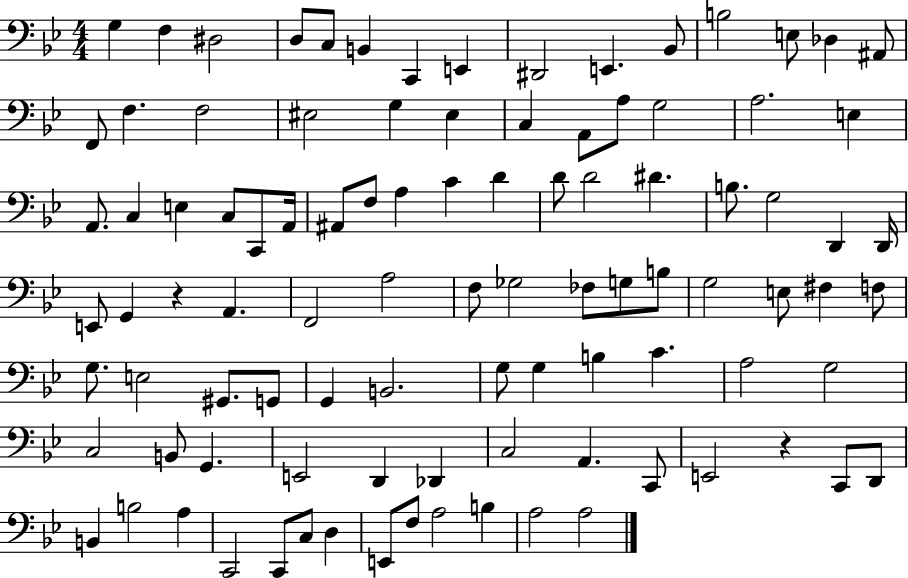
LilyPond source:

{
  \clef bass
  \numericTimeSignature
  \time 4/4
  \key bes \major
  g4 f4 dis2 | d8 c8 b,4 c,4 e,4 | dis,2 e,4. bes,8 | b2 e8 des4 ais,8 | \break f,8 f4. f2 | eis2 g4 eis4 | c4 a,8 a8 g2 | a2. e4 | \break a,8. c4 e4 c8 c,8 a,16 | ais,8 f8 a4 c'4 d'4 | d'8 d'2 dis'4. | b8. g2 d,4 d,16 | \break e,8 g,4 r4 a,4. | f,2 a2 | f8 ges2 fes8 g8 b8 | g2 e8 fis4 f8 | \break g8. e2 gis,8. g,8 | g,4 b,2. | g8 g4 b4 c'4. | a2 g2 | \break c2 b,8 g,4. | e,2 d,4 des,4 | c2 a,4. c,8 | e,2 r4 c,8 d,8 | \break b,4 b2 a4 | c,2 c,8 c8 d4 | e,8 f8 a2 b4 | a2 a2 | \break \bar "|."
}